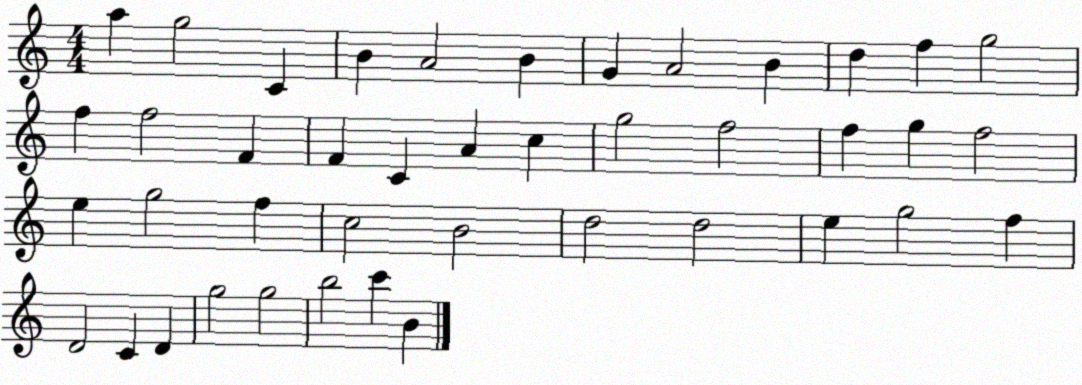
X:1
T:
M:4/4
L:1/8
K:C
a2 g4 C2 | B2 A4 B2 | G2 A4 B2 | d2 f2 g4 |
f2 f4 F2 | F2 C2 A2 c2 | g4 f4 | f2 g2 f4 |
e2 g4 f2 | c4 B4 | d4 d4 | e2 g4 f2 |
D4 C2 D2 | g4 g4 | b4 c'2 B2 |]